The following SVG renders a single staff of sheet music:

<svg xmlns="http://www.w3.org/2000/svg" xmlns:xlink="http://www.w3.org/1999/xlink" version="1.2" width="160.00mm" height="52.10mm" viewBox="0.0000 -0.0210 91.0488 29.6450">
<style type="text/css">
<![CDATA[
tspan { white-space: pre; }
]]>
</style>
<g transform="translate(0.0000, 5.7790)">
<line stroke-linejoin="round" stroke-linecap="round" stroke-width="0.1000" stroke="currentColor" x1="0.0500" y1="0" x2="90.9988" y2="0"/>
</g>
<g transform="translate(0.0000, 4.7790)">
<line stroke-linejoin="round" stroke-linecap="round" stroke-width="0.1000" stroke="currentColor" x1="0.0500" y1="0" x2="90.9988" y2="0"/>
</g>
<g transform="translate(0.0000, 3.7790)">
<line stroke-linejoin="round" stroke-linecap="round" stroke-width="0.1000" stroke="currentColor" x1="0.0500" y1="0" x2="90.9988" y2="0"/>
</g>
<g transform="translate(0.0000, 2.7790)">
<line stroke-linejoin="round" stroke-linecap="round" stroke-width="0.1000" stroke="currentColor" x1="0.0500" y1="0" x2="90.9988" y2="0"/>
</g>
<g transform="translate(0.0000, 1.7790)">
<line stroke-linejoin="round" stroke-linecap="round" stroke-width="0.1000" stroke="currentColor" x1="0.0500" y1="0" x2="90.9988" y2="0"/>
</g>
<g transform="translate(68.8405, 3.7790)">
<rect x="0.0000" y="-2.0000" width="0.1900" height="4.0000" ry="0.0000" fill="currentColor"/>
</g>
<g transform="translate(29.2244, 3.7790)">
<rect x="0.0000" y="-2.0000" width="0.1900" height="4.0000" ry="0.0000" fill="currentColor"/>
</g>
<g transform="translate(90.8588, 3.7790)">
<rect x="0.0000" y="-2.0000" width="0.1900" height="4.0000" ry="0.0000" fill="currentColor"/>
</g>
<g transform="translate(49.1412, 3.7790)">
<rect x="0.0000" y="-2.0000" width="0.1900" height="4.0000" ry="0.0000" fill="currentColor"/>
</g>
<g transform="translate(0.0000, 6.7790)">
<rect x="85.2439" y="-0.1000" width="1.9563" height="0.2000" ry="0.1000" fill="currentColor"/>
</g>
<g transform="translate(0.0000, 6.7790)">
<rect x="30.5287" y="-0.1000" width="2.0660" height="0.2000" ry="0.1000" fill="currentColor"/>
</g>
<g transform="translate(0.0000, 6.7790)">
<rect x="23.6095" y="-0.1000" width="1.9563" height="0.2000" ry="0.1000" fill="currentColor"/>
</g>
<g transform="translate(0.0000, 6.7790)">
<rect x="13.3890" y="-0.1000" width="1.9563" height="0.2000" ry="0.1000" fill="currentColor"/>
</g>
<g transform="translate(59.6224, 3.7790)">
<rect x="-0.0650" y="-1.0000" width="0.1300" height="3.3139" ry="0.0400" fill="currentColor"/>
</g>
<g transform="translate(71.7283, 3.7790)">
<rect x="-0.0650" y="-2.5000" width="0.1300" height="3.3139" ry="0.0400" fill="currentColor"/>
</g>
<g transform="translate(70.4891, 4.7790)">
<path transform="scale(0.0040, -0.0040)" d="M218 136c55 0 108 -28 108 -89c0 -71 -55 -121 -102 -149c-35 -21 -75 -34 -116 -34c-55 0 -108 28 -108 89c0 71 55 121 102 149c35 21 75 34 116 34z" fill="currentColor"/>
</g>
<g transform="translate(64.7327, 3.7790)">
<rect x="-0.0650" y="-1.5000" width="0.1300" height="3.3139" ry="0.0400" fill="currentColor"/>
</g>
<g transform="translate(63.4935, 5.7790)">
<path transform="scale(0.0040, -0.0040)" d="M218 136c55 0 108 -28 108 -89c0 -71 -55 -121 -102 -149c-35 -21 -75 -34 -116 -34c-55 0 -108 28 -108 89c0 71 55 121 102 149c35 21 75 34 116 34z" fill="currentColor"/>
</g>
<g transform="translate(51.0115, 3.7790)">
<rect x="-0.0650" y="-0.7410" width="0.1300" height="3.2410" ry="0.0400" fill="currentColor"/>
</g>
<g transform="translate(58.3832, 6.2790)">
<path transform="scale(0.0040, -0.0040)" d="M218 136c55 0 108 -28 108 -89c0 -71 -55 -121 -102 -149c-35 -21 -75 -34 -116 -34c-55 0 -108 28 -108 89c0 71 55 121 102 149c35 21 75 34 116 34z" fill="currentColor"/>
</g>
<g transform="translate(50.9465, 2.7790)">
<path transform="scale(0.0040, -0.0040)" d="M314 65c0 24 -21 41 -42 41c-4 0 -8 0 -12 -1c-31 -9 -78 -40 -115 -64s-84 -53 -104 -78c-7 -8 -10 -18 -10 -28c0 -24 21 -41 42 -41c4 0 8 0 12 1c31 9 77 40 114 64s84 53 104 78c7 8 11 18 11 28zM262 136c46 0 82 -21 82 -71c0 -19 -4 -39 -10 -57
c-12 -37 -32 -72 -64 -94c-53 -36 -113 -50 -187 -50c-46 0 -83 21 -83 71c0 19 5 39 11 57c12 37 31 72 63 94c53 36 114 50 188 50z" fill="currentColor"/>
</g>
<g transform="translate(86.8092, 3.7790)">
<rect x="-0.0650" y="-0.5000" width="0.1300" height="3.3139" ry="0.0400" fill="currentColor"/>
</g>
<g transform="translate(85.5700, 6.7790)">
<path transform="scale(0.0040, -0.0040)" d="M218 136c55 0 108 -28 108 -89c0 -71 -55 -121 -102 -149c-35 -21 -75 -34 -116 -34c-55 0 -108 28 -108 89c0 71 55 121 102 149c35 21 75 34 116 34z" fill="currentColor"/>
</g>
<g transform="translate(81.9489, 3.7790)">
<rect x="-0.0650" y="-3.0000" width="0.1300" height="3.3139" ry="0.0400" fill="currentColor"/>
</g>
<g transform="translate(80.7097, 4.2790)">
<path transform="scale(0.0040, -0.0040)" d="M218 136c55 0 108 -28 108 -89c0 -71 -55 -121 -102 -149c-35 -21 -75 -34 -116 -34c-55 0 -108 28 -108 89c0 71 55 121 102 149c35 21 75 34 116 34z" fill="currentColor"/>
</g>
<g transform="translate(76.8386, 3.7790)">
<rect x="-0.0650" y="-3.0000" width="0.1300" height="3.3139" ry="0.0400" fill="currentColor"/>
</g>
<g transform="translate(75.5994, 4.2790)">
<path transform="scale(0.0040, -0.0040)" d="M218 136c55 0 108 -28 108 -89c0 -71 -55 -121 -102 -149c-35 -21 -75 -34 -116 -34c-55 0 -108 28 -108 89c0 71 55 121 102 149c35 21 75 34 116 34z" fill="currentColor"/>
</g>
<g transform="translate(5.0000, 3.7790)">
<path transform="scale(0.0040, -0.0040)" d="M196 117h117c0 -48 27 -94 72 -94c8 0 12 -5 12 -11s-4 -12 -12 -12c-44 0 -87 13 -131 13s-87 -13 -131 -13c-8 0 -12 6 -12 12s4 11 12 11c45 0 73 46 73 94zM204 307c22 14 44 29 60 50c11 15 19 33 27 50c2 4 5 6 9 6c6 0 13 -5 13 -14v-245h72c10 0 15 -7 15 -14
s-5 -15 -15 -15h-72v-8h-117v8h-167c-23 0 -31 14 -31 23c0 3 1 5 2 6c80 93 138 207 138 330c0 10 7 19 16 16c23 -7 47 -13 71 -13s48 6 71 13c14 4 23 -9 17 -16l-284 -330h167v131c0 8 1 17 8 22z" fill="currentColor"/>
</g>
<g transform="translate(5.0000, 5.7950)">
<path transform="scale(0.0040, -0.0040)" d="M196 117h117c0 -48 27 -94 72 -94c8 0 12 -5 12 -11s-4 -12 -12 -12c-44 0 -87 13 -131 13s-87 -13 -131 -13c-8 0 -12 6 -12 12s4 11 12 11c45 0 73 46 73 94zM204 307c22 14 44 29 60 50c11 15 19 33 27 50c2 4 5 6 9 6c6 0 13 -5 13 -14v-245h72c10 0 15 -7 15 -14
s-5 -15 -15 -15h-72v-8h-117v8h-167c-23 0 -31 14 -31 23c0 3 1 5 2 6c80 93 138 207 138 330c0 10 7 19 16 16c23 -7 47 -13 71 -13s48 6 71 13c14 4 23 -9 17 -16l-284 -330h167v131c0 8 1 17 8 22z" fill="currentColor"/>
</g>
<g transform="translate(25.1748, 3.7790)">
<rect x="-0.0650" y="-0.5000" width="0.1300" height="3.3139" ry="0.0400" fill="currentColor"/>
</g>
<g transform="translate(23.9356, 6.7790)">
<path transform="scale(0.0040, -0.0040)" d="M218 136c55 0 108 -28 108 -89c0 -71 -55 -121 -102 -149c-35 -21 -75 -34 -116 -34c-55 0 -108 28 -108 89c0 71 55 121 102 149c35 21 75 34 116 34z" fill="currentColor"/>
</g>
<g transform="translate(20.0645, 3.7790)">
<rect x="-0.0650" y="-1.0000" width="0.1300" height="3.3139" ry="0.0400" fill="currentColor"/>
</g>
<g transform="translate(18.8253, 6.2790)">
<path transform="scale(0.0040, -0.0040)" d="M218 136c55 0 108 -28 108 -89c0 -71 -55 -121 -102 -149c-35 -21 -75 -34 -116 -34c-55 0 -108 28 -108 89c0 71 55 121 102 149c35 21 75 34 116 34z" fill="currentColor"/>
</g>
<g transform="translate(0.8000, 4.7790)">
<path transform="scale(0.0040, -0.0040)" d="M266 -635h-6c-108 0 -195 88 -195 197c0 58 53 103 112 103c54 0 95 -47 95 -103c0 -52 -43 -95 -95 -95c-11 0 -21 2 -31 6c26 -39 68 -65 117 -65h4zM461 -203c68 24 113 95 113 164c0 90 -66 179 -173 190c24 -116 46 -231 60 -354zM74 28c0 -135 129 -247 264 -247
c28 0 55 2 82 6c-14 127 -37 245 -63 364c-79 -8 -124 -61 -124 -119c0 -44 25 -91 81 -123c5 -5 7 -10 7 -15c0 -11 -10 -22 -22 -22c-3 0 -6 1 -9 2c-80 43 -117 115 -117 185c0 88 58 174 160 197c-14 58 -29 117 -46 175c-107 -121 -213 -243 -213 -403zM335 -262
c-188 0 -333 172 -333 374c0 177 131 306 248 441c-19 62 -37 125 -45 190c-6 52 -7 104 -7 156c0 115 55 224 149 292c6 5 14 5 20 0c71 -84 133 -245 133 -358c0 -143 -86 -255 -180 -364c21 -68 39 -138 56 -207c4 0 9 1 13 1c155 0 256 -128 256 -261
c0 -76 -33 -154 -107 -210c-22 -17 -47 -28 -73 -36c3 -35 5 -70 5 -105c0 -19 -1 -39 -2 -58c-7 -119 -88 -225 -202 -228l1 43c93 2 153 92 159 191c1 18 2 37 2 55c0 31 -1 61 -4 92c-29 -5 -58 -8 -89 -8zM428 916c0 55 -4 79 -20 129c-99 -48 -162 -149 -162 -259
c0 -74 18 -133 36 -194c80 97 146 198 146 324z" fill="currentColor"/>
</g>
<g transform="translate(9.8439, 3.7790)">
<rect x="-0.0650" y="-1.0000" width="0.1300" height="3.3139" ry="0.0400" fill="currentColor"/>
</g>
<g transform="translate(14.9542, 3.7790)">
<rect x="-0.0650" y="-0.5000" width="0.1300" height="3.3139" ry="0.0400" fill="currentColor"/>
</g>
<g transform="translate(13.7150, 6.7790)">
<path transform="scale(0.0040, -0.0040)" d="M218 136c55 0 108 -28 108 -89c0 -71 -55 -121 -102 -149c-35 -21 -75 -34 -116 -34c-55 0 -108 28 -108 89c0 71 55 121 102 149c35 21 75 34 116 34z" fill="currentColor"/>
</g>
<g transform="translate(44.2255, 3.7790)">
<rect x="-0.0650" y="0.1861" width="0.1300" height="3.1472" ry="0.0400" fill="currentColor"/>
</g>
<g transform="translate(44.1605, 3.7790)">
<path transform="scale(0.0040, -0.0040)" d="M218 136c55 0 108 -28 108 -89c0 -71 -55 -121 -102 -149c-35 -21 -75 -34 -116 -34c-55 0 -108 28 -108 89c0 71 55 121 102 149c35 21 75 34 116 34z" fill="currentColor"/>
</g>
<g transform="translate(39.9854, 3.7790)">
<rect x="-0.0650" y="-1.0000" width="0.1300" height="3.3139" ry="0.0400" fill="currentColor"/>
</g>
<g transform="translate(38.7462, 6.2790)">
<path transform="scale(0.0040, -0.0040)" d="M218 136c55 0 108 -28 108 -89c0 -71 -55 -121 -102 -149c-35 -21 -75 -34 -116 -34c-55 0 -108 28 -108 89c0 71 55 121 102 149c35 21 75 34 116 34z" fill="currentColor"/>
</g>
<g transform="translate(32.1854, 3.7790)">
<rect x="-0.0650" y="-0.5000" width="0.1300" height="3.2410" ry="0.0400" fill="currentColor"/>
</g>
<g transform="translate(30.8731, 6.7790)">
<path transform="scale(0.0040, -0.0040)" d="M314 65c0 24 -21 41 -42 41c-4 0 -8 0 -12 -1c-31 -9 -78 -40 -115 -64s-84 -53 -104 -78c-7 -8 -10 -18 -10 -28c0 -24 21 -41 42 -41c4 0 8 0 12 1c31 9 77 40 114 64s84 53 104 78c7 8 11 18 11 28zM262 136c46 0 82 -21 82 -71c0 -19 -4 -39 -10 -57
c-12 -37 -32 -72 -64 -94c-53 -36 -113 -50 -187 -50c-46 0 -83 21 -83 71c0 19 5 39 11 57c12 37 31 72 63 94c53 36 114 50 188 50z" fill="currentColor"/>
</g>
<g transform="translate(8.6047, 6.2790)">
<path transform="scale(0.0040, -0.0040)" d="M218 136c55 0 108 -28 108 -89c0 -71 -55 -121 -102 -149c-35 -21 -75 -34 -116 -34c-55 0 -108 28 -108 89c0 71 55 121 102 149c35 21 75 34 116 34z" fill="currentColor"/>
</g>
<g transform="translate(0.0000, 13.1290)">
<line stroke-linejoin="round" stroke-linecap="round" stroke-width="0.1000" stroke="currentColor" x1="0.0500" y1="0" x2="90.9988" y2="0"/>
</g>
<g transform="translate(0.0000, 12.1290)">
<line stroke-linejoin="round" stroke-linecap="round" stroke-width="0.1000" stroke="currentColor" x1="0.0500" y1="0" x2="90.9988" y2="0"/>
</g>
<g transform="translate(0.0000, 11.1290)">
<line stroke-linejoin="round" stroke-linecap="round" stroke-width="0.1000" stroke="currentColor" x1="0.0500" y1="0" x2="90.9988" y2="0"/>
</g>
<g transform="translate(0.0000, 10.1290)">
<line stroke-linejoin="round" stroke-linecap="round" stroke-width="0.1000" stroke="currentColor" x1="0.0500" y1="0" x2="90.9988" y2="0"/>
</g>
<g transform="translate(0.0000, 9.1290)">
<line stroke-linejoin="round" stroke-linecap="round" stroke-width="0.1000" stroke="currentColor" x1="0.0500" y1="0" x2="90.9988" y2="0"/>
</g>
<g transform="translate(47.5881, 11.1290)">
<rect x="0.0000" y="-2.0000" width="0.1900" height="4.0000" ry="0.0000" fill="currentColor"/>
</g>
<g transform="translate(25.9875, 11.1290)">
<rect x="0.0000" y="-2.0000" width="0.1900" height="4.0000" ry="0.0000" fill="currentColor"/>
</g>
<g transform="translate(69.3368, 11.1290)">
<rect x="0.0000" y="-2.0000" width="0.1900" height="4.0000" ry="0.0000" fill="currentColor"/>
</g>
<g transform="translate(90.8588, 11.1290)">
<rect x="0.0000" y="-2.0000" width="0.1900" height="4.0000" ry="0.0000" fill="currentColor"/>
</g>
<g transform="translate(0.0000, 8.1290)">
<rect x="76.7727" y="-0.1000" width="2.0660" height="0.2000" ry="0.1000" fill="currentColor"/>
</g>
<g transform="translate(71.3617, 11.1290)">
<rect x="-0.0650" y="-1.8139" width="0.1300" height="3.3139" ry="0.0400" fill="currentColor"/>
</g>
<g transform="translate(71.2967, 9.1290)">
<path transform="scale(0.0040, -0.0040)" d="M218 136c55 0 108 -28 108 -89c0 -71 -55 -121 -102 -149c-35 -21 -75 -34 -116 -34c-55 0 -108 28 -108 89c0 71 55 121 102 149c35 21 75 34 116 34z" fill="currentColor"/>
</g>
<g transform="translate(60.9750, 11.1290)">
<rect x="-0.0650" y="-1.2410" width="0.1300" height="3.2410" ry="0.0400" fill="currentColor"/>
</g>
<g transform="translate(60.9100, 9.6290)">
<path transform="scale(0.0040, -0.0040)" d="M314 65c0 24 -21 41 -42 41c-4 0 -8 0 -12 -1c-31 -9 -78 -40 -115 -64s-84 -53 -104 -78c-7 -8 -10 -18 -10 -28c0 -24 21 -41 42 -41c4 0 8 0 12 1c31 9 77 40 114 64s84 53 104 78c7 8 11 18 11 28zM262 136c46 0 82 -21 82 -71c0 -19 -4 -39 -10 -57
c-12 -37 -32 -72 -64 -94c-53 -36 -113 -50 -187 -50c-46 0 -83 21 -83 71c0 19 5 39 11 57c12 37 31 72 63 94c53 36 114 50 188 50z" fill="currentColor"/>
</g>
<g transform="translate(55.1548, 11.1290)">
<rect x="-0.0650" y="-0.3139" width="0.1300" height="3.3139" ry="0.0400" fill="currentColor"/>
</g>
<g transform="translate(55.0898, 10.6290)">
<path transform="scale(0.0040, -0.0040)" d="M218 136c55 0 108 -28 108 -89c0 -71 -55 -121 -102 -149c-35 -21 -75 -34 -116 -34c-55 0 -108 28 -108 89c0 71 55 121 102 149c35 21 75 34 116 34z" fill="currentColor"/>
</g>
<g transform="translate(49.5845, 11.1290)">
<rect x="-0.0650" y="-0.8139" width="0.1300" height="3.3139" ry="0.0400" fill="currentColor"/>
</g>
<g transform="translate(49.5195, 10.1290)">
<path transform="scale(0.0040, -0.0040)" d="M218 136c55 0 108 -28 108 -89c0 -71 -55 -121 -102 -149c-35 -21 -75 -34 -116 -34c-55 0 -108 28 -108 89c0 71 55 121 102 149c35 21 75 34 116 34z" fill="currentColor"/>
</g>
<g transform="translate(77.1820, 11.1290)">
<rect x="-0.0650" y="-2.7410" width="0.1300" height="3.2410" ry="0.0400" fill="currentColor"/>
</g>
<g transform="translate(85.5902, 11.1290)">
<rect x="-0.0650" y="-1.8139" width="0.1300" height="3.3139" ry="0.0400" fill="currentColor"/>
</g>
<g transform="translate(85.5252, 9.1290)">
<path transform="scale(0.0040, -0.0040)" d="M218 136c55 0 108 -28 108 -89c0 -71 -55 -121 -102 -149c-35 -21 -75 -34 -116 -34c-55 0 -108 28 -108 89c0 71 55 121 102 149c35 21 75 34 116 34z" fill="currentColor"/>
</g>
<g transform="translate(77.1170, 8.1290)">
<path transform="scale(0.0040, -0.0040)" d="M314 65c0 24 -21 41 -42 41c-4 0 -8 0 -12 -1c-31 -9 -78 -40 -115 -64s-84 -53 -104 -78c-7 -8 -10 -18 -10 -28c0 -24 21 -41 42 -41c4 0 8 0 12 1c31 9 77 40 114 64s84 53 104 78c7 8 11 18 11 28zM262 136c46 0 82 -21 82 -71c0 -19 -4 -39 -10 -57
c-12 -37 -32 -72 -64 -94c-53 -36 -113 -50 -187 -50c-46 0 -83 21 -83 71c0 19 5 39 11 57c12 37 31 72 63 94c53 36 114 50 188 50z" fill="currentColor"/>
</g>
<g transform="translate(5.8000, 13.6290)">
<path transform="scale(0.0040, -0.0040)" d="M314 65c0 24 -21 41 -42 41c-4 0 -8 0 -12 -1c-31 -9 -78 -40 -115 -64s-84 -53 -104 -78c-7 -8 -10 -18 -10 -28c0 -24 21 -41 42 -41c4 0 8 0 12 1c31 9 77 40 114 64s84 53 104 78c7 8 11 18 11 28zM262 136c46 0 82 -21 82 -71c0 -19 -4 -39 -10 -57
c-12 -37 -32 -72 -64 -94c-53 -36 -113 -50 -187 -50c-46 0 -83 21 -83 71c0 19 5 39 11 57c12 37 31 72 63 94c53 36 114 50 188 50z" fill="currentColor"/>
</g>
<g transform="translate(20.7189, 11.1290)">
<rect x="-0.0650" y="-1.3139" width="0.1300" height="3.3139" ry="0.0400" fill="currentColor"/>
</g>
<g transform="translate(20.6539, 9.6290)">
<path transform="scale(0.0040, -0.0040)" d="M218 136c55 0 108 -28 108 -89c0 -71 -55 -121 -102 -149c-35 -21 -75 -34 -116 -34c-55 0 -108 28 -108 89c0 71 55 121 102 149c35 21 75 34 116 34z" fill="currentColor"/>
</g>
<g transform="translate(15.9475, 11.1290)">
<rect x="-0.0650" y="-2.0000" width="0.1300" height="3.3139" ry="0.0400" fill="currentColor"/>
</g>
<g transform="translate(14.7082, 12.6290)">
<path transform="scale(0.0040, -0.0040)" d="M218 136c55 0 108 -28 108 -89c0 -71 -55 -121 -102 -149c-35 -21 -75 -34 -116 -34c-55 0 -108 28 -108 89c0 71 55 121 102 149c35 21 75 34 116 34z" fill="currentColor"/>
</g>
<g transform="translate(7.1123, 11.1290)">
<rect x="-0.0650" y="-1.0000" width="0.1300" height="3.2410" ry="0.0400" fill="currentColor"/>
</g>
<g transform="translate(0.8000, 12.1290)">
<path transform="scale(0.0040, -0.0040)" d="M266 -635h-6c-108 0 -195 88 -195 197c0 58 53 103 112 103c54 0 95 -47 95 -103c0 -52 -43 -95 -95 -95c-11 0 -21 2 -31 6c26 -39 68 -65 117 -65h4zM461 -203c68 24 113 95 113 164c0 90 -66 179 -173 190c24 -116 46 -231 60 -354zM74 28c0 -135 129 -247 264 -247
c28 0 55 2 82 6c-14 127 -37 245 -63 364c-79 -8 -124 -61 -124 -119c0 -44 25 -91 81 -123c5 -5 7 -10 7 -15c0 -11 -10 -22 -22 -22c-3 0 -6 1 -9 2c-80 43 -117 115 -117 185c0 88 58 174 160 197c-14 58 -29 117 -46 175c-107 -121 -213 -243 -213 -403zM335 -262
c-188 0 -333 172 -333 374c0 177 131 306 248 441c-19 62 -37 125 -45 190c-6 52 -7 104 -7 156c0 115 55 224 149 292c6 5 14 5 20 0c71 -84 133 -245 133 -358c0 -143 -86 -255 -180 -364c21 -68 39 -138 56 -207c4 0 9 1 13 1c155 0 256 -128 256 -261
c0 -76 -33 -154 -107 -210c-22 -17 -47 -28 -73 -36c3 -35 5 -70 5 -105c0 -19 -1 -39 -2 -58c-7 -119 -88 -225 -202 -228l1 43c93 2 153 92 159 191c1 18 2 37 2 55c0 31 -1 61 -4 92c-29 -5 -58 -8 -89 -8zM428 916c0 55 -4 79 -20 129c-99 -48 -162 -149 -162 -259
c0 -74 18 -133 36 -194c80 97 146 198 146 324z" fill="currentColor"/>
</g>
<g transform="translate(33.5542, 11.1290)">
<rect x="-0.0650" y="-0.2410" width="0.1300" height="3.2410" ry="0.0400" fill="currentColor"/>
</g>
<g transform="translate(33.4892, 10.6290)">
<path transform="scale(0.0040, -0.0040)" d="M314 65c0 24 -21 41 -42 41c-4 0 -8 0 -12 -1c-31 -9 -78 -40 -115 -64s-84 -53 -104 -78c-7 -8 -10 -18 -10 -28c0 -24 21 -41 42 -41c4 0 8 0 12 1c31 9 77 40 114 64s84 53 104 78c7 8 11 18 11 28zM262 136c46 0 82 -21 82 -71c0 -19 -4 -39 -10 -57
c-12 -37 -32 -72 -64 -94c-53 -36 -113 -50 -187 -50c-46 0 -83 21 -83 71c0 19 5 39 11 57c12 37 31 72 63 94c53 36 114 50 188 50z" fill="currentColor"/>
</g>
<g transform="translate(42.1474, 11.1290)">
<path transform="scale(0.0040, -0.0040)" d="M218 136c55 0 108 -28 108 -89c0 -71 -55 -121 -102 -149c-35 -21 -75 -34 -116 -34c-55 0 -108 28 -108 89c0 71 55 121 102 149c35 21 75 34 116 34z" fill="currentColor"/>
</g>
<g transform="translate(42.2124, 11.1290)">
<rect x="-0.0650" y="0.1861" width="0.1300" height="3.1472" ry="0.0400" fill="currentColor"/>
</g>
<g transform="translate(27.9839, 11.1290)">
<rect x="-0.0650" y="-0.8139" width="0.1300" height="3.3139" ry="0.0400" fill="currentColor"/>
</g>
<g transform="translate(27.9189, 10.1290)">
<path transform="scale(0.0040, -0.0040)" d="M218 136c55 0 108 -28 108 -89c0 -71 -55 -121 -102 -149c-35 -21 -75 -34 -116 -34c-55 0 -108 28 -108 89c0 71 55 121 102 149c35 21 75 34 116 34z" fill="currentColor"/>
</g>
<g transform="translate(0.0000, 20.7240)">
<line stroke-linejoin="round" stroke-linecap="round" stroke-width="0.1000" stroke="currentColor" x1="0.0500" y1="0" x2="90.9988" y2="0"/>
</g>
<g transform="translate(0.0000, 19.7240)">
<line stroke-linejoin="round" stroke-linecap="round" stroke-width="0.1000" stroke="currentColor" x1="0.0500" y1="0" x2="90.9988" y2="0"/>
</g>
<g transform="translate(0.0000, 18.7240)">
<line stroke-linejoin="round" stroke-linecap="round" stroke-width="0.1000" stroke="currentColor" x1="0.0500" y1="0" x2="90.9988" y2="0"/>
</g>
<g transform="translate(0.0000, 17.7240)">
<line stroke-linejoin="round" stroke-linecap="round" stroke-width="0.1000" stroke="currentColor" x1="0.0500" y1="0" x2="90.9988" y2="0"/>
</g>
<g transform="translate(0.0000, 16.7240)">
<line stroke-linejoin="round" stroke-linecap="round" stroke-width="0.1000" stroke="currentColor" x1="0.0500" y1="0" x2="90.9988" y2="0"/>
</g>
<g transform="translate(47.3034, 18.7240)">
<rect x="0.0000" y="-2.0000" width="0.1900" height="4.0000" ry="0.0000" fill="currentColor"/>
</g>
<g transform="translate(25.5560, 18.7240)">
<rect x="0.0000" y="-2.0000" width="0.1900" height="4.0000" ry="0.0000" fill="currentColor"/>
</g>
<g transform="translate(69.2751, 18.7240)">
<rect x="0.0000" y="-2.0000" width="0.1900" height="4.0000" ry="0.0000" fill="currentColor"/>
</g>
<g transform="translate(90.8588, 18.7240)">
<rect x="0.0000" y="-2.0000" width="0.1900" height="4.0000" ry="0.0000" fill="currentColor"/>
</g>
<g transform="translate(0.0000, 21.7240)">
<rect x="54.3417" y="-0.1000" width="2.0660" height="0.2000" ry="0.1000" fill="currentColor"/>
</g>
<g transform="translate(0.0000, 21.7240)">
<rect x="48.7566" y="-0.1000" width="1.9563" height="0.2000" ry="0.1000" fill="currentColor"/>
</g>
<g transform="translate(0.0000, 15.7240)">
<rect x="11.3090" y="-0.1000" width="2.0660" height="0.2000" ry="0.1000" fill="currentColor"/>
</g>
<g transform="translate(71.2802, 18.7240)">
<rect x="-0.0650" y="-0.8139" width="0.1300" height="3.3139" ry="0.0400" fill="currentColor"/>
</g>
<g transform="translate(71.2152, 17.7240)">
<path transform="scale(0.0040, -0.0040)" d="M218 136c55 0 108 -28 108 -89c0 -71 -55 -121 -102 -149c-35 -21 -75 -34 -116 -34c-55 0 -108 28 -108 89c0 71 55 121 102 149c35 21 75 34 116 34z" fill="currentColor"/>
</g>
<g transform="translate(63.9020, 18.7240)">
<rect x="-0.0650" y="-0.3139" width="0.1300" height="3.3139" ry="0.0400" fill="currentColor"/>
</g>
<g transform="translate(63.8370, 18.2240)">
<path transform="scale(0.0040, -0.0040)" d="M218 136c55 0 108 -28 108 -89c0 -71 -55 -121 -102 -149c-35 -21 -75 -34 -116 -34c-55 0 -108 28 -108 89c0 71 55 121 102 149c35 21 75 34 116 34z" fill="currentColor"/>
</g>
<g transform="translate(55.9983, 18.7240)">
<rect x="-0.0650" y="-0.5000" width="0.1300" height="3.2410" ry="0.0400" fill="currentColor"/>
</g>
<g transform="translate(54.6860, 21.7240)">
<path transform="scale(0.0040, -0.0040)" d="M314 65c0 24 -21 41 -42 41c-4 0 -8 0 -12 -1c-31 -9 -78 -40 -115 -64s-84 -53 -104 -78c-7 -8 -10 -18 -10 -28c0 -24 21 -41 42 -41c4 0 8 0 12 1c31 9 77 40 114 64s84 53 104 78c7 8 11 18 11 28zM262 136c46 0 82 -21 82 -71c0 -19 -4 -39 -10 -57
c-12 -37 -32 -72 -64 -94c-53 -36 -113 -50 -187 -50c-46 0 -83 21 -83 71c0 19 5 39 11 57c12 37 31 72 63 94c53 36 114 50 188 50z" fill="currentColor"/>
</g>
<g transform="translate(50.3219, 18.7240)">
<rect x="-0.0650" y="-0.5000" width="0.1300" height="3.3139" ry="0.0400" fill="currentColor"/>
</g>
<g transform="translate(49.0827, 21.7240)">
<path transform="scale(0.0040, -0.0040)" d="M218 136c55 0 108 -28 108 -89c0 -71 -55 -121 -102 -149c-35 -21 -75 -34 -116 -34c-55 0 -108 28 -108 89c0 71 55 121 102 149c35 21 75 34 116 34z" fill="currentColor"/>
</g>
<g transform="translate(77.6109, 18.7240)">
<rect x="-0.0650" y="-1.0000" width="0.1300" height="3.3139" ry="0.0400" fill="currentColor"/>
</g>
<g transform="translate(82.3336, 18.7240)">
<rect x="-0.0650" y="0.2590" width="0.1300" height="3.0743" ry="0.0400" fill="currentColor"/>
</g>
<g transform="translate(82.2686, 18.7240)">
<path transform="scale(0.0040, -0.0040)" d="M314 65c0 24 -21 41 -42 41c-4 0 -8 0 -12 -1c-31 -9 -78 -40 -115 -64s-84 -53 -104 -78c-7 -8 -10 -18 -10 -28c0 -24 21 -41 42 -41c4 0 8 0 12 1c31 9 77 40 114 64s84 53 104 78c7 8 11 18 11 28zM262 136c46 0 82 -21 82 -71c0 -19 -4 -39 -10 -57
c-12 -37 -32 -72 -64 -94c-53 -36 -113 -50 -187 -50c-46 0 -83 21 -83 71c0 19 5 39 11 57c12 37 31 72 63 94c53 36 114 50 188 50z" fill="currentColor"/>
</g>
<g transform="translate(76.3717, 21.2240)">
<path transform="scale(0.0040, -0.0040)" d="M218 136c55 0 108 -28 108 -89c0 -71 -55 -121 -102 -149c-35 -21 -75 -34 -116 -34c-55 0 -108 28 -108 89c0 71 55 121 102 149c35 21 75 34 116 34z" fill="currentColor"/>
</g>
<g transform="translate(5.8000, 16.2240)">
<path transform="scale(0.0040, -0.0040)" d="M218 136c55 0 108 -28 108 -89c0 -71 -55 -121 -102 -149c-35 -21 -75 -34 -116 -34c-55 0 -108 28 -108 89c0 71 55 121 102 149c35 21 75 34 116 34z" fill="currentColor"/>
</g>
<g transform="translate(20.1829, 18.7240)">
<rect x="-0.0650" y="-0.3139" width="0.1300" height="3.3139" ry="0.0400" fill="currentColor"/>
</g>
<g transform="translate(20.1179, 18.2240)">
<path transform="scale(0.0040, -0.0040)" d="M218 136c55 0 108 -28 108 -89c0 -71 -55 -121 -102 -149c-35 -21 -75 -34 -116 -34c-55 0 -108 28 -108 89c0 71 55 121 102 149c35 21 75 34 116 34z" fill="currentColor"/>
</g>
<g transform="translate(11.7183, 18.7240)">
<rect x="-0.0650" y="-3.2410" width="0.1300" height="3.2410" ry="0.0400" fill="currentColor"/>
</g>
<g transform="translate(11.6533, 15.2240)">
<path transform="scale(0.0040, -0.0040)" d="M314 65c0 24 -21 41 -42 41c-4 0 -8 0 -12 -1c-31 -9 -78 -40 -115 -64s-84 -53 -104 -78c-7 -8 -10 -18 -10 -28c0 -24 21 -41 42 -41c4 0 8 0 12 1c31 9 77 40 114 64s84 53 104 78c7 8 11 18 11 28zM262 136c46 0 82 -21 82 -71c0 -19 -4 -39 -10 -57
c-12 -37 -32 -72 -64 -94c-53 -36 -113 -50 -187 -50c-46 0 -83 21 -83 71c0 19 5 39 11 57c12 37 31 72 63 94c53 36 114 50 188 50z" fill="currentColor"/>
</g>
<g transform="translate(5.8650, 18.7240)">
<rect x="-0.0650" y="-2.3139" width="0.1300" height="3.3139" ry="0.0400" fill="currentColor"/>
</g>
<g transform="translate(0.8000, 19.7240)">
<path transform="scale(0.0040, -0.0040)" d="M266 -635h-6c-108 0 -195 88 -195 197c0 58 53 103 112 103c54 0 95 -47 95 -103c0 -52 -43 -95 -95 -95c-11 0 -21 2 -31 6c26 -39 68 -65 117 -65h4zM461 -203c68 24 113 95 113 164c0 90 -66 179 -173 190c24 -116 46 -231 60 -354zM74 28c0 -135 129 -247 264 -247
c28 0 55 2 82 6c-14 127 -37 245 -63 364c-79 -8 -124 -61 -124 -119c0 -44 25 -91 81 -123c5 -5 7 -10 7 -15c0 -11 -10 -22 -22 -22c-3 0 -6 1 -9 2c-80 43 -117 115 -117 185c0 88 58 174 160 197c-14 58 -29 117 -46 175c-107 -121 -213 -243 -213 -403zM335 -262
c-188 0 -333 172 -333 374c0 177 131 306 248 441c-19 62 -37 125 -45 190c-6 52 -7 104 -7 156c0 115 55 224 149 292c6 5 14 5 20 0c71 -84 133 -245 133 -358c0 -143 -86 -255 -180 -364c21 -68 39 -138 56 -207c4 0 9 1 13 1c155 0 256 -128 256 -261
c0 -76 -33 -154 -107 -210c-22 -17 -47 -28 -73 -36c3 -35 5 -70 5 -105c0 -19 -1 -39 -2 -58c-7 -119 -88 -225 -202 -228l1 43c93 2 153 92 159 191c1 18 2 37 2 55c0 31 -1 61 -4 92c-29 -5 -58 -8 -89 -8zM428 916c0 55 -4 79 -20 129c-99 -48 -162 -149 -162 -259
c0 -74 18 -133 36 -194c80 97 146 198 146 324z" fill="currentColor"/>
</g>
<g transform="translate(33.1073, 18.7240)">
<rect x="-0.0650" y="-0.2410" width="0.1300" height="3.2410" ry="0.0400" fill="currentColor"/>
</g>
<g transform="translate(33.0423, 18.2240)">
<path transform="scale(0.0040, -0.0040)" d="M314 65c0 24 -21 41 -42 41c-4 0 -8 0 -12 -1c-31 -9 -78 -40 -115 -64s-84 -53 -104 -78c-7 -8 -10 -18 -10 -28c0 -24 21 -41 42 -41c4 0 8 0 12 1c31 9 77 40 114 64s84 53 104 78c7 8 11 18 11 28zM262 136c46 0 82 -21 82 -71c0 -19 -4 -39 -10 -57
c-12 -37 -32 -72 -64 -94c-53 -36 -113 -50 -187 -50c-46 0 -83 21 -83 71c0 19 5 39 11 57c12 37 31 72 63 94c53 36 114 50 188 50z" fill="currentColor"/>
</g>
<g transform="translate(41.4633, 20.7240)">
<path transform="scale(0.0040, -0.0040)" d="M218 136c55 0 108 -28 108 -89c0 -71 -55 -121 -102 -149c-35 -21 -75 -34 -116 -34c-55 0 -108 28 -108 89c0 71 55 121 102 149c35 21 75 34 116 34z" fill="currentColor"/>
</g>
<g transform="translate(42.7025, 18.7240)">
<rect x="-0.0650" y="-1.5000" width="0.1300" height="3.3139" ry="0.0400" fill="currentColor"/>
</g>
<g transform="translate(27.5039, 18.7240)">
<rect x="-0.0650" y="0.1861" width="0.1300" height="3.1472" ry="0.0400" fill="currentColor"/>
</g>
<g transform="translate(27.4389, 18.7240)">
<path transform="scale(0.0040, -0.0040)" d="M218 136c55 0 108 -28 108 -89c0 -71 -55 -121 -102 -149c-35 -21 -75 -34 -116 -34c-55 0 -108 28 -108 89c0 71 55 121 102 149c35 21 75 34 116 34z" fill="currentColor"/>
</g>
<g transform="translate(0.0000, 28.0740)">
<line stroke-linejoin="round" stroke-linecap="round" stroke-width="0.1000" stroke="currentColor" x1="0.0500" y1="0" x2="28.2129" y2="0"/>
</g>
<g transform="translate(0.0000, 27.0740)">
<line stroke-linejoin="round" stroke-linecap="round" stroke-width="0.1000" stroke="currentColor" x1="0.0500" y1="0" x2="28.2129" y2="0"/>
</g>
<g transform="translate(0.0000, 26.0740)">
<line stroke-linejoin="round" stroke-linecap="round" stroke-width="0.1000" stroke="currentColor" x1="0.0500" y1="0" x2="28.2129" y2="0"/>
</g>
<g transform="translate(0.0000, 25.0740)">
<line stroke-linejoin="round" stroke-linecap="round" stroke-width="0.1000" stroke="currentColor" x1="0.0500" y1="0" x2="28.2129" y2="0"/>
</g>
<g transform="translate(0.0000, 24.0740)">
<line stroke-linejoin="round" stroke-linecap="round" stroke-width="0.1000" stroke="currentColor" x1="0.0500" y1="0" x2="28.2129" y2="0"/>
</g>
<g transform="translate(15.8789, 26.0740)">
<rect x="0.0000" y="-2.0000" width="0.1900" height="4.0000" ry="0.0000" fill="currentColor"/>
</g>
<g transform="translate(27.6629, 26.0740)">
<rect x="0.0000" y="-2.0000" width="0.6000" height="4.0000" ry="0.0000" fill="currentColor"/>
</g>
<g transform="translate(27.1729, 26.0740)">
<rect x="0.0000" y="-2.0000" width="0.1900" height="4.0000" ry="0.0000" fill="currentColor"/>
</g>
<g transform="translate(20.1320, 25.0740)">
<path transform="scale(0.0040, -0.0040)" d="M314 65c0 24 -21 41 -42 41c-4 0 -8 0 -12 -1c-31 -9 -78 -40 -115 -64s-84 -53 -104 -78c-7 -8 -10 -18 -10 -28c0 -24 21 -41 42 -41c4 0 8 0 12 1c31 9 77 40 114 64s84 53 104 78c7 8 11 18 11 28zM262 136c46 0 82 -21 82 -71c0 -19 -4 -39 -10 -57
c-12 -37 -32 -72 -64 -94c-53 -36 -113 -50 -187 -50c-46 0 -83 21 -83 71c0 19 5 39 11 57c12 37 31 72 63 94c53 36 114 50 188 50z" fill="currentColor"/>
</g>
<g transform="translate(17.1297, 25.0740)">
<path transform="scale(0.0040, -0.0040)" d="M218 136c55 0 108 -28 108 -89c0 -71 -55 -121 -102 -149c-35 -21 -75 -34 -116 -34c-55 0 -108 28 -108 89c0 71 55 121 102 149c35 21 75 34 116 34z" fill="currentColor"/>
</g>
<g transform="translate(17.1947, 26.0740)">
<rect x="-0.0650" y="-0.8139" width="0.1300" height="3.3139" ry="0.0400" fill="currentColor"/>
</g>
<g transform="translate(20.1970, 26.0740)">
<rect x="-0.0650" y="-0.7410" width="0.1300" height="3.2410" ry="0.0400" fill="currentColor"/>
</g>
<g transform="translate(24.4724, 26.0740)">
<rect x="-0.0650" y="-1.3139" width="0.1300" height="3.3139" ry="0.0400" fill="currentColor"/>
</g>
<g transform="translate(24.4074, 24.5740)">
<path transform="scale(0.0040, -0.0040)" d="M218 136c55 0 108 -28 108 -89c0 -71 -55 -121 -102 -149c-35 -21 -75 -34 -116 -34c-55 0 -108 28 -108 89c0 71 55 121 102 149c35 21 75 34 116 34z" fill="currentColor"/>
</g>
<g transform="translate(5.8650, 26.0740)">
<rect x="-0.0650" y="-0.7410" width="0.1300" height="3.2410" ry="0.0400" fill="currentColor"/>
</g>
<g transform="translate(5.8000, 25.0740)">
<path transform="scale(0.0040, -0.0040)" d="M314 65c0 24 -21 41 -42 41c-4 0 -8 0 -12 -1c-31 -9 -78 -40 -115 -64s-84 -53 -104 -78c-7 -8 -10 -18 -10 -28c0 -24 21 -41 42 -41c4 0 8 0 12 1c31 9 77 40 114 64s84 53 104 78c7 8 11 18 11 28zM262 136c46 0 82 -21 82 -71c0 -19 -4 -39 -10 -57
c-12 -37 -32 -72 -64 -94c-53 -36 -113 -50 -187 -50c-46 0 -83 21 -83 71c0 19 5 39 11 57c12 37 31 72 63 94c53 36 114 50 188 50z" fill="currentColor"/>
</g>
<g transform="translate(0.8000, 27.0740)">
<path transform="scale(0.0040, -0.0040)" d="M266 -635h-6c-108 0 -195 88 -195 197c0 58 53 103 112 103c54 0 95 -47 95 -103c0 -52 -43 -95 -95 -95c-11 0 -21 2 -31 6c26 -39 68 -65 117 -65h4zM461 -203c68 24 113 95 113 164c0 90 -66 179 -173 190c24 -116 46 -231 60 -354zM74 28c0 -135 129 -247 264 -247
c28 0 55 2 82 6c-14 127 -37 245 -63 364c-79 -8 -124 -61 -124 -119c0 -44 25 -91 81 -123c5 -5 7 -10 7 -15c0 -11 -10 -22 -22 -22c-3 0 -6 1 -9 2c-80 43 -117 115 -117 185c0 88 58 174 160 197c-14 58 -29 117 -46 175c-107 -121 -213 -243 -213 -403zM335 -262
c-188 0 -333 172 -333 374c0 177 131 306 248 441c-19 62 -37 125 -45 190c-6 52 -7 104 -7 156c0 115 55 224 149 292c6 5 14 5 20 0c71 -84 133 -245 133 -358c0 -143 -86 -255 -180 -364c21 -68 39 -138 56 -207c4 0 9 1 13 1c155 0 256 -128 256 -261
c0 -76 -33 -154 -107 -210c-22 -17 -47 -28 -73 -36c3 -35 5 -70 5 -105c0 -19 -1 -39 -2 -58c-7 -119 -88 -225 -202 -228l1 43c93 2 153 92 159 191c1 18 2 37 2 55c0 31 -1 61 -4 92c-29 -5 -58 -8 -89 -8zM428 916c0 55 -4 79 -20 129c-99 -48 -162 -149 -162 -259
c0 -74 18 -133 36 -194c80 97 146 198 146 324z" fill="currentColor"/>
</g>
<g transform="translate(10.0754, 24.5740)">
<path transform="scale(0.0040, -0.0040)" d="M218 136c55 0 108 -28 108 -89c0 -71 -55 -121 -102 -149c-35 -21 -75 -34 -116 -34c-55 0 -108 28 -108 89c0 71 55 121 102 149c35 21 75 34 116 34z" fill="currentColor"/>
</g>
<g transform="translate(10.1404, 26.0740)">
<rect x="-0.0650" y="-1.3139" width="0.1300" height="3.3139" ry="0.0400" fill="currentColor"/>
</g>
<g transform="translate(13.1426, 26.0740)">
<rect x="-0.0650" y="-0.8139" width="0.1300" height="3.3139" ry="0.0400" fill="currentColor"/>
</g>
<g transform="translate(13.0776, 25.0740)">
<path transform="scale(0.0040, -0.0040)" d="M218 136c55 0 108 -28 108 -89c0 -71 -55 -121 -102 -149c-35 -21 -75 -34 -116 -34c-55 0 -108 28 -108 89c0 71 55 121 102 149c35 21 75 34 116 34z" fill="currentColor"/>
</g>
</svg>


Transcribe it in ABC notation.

X:1
T:
M:4/4
L:1/8
K:C
D2 C2 D2 C2 | C4 D2 B2 | d4 D2 E2 | G2 A2 A2 C2 |
D4 F2 e2 | d2 c4 B2 | d2 c2 e4 | f2 a4 f2 |
g2 b4 c2 | B2 c4 E2 | C2 C4 c2 | d2 D2 B4 |
d4 e2 d2 | d2 d4 e2 |]